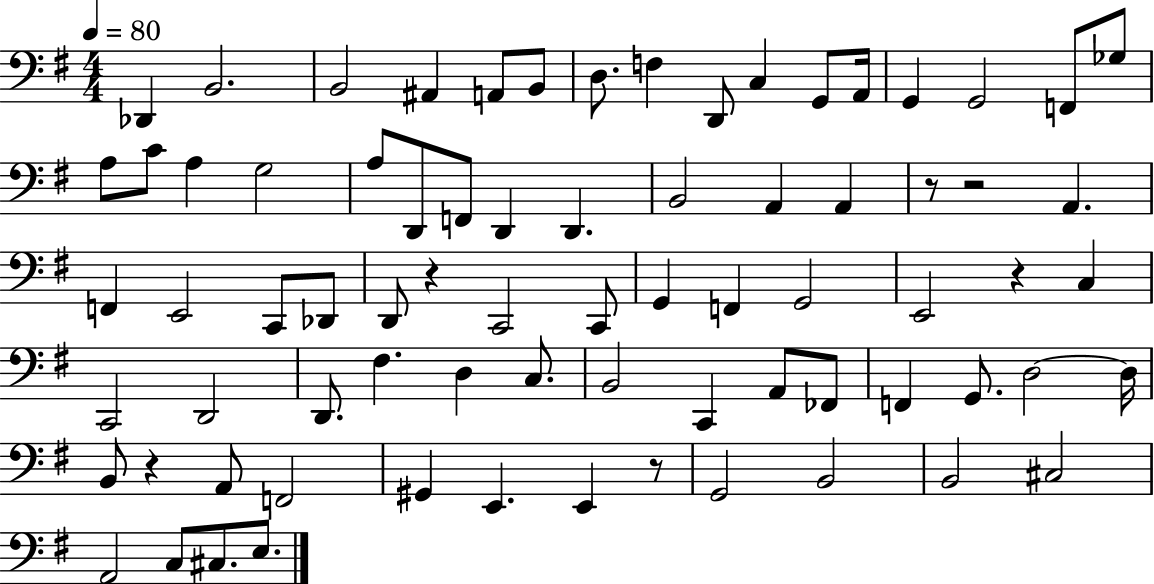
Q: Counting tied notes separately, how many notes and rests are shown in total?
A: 75